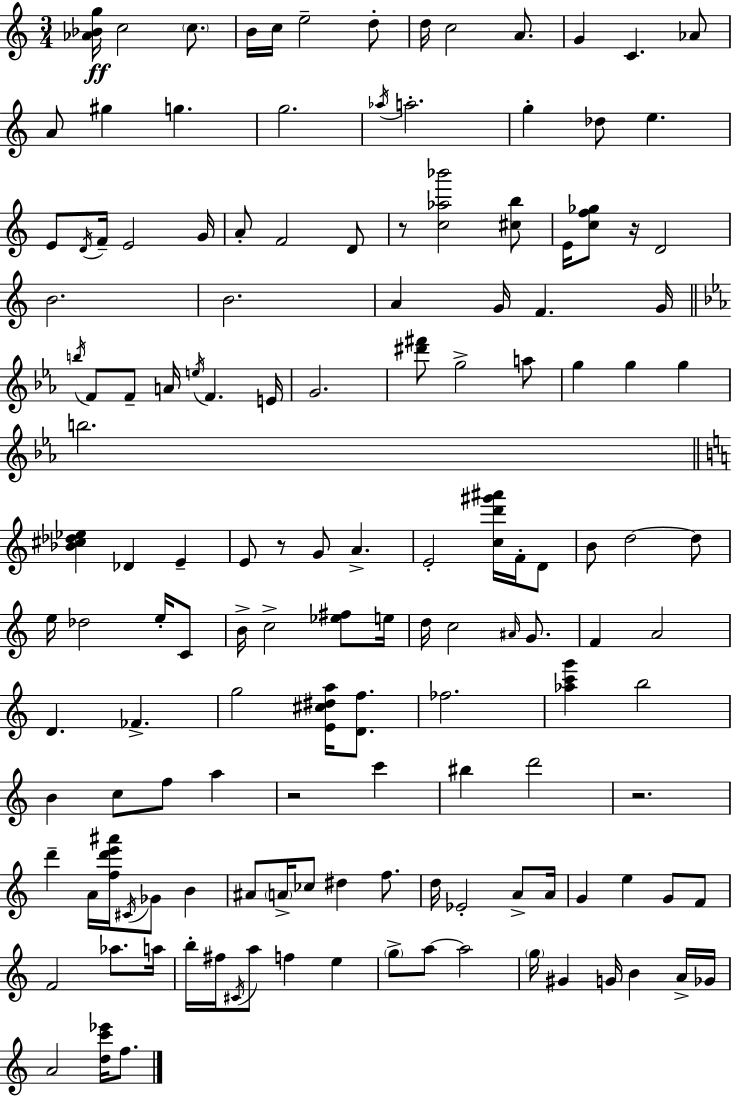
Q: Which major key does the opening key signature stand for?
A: C major